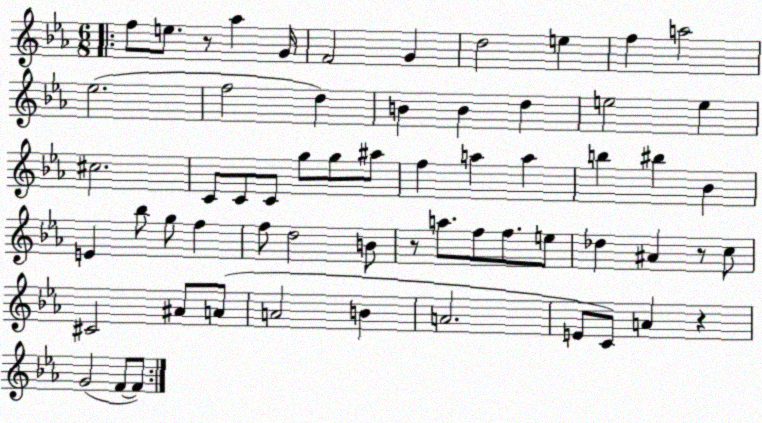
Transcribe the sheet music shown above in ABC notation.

X:1
T:
M:6/8
L:1/8
K:Eb
|: f =e3/2 z a2 G/2 | F4 G2 | d4 =e2 | f2 =a4 |
(e6 | f4 d2) | =B2 =B2 d2 | =e4 =e2 |
^c6 | C C C g g ^a | f2 =a2 =a2 | =b2 ^b2 _B2 |
=E2 b g f2 | f d4 =B | z =a3/2 f f3/2 =e | _d2 ^A2 z c |
^C4 ^A (=A | =A4 =B2 | =A6 | =E C) =A2 z2 |
(G4 F- F) :|